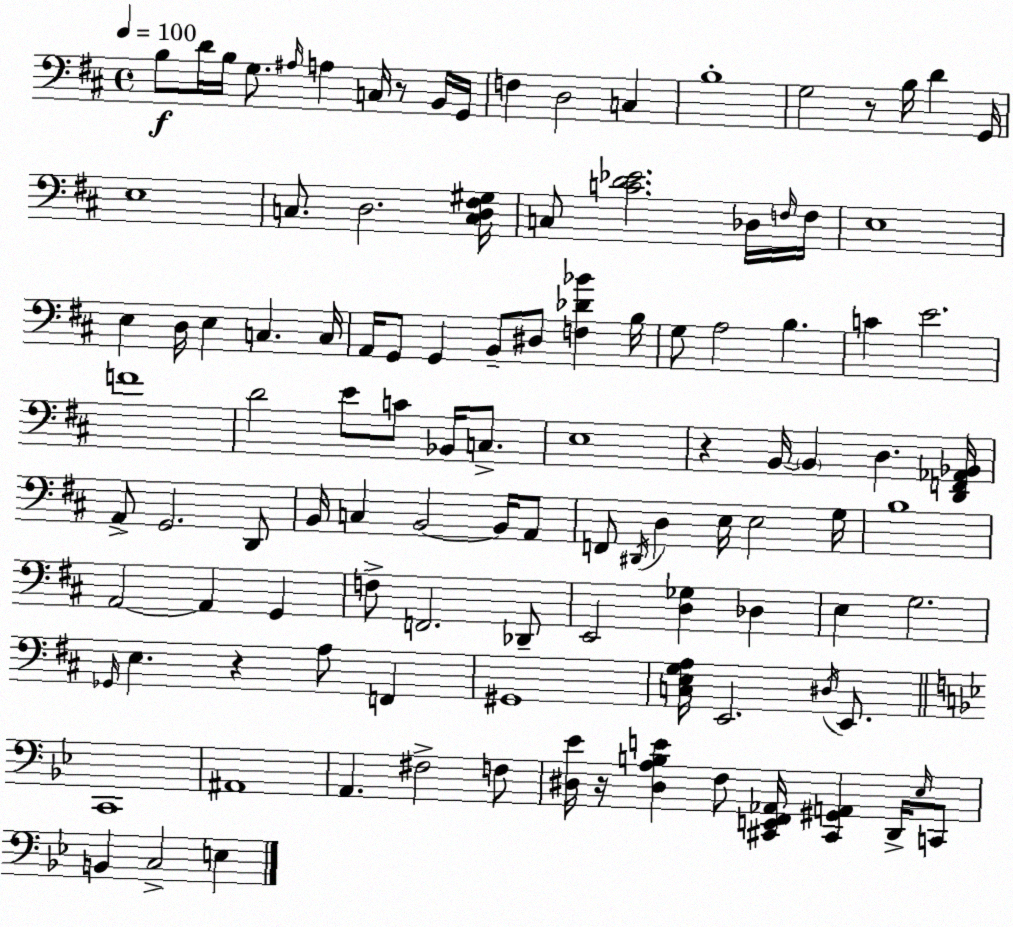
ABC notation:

X:1
T:
M:C
L:1/8
Q:1/4=100
K:D clef=bass
!f!B, D/2 B,/2 G,3/2 {^A,/2} =A,2 =C,/2 z B,,/2 G,,/2 | =F,2 D,4 =C,2 | .B,8 | G,4 z B,/2 D2 G,,/2 |
E,8 | =C,3/2 D,6 [=C,D,F,^G,]/2 | =C, [=CD_E]6 _D,/2 {=F,/2} =F,/2 | E,8 |
E,2 D,/2 E,2 =C,3 =C,/2 | A,,/2 G,, G,,2 !tenuto!B,, ^D, [=F,_D_B]2 =B,/2 | G, A,4 B,3 | =C2 E6 |
=F8 | D4 E =C _B,,/2 !accent!=C,3/2 | E,8 | z2 B,,/2- B,,2 D,3 [D,,=F,,_A,,_B,,]/2 |
!accent!A,, G,,6 D,, | B,,/2 =C,2 B,,4- B,,/2 A,, | =F,, {/^D,,/2} =D,2 E,/2 E,4 G,/2 | B,8 |
A,,4- A,,2 G,,2 | !accent!=F, =F,,6 !tenuto!_D,, | E,,4 [D,_G,]2 _D,2 | E,2 G,6 |
{_G,,/2} E,3 z2 A, =F,,2 | ^G,,8 | [=C,E,G,A,]/2 E,,6 {/^D,/2} E,,3/2 ||
K:Bb clef=bass
C,,8 | ^A,,8 | A,,3 !accent!^F,4 =F, | [^D,E]/2 z/2 [^D,A,=B,=E]2 F, [^C,,=E,,F,,_A,,]/2 [^C,,^G,,=A,,]2 !accent!=D,,/2 {_E,/2} =C,, |
=B,,2 !accent!C,4 =E,2 |]